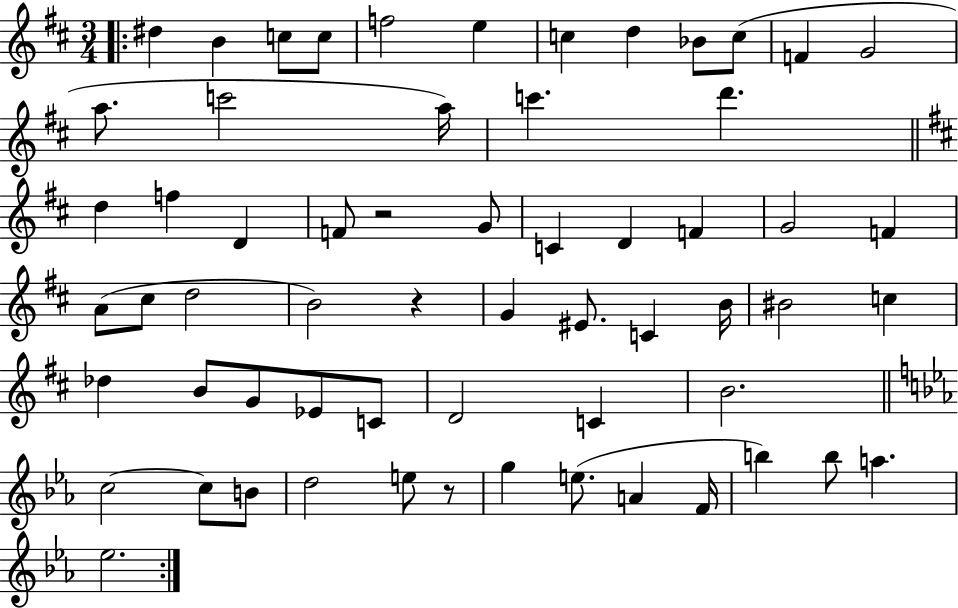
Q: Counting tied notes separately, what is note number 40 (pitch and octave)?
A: G4